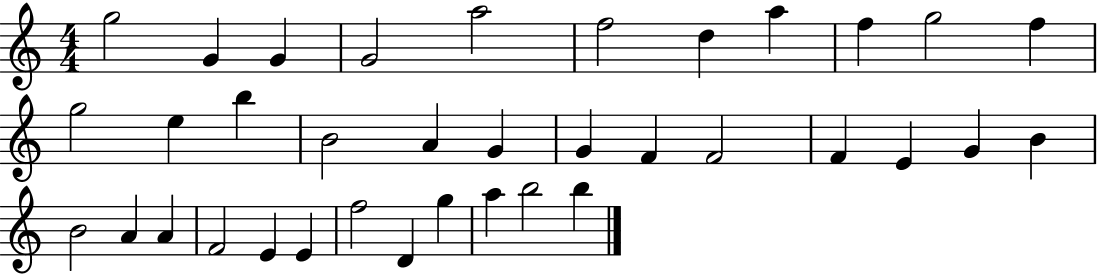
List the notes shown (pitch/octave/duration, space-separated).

G5/h G4/q G4/q G4/h A5/h F5/h D5/q A5/q F5/q G5/h F5/q G5/h E5/q B5/q B4/h A4/q G4/q G4/q F4/q F4/h F4/q E4/q G4/q B4/q B4/h A4/q A4/q F4/h E4/q E4/q F5/h D4/q G5/q A5/q B5/h B5/q